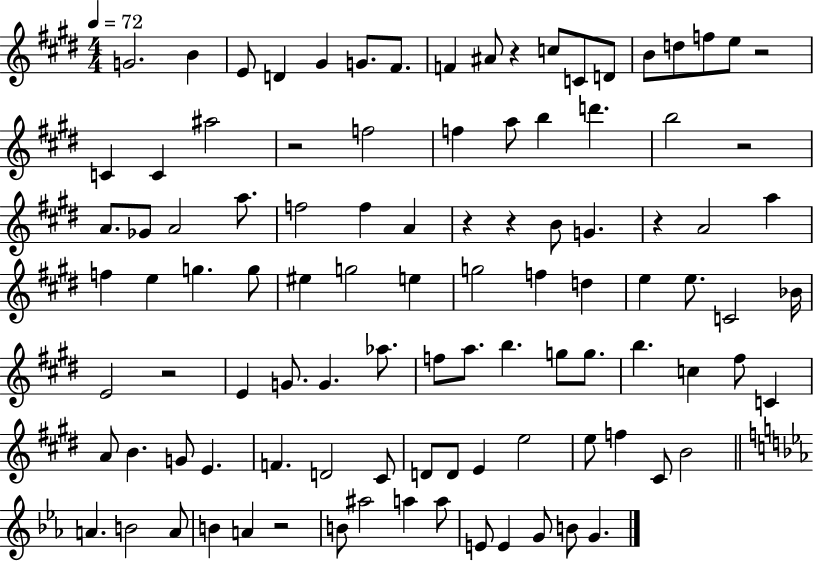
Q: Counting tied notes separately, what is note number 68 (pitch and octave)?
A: E4